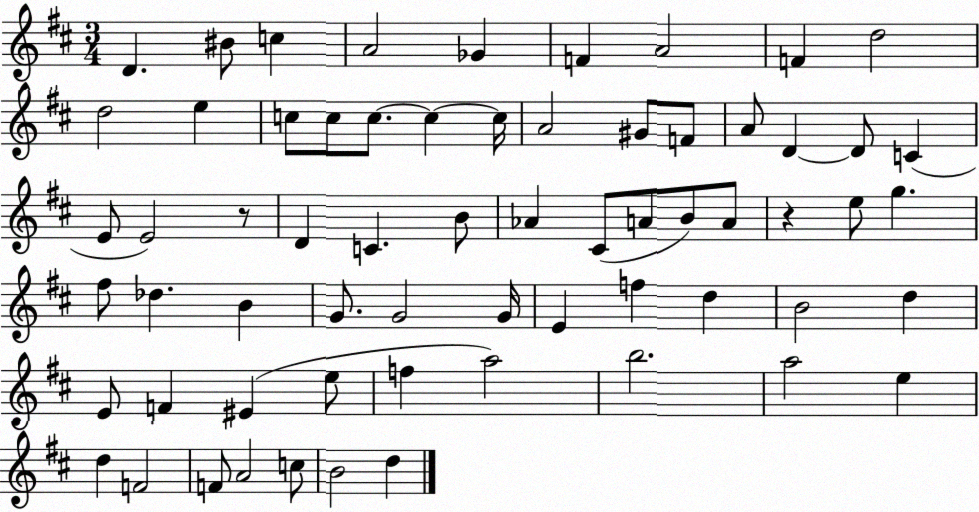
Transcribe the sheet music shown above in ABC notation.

X:1
T:
M:3/4
L:1/8
K:D
D3 ^B =c2 | A4 _G2 | =F2 A4 | =F2 d4 |
d4 e2 | =c =c =c3/2- =c2- =c/2 | A4 ^G =F | A D2- D (=C2 |
E E4) z | D2 =C3 B | _A2 (C =A B) =A | z2 e g3 |
f _d3 B2 | G3/2 G4 G/2 | E2 =f2 d2 | B4 d2 |
E =F2 (^E2 =e | =f2 a4) | b6 | a4 e2 |
d2 =F4 | =F A4 =c | B4 d2 |]